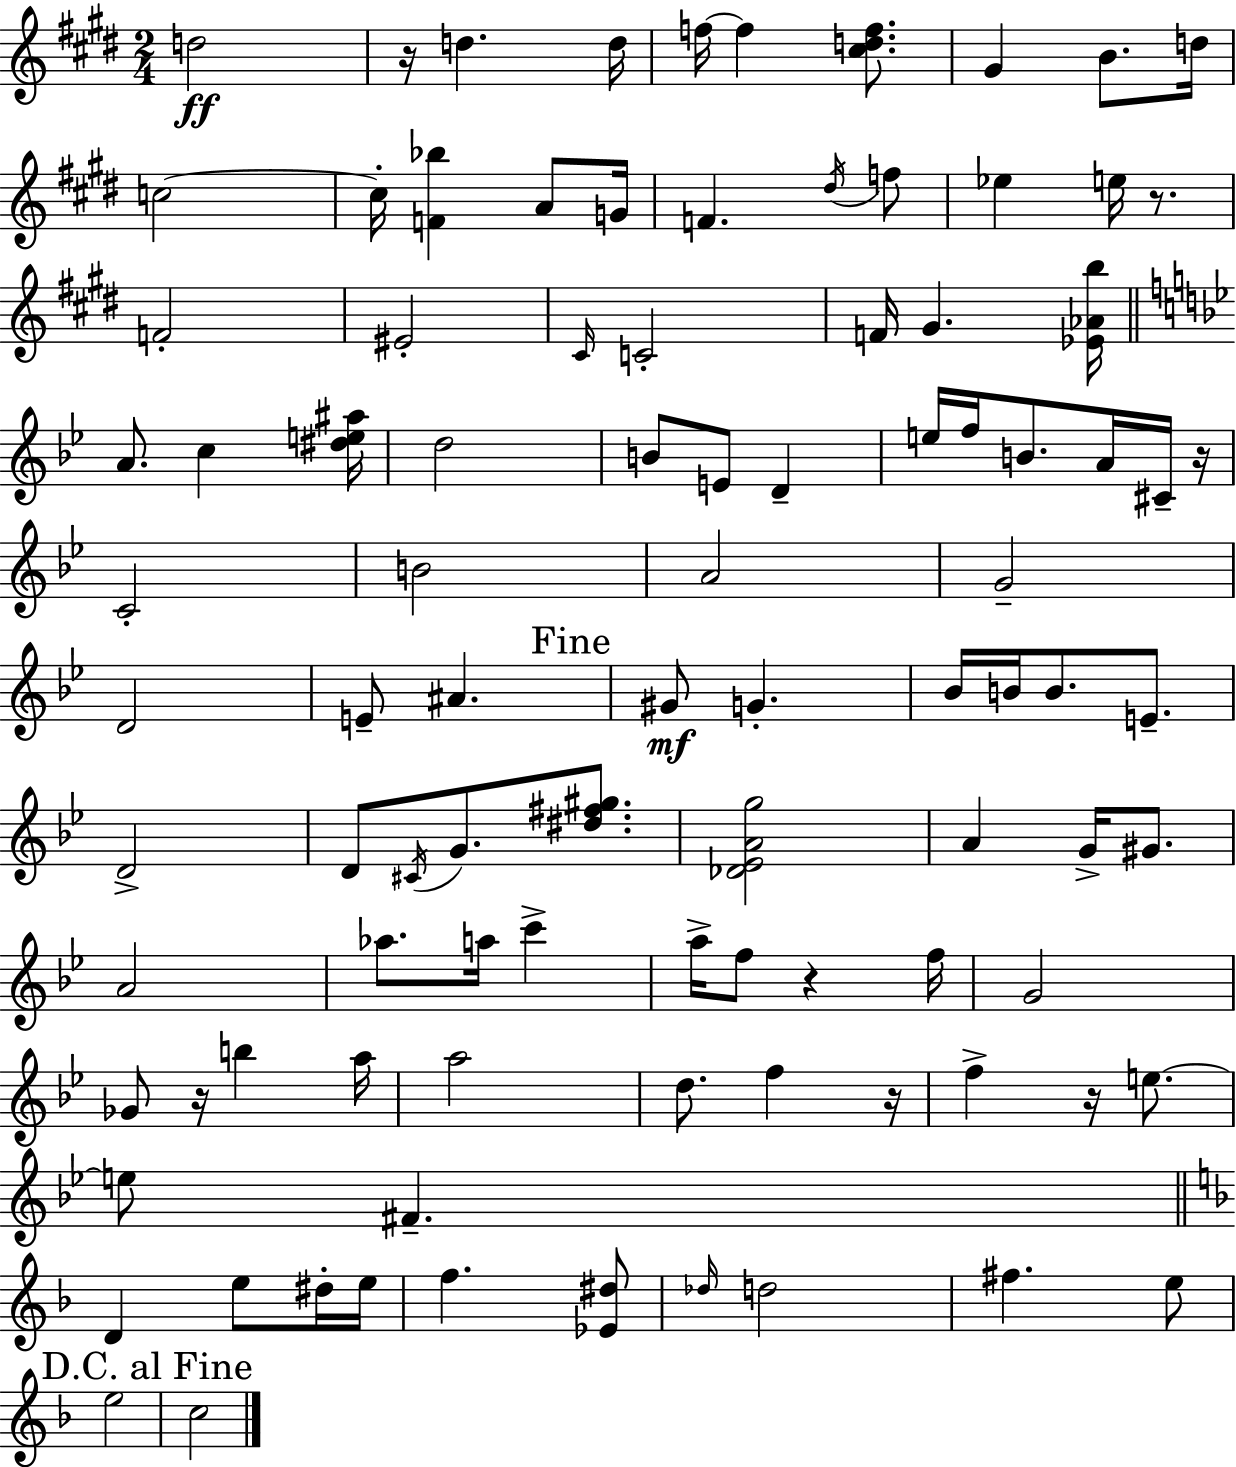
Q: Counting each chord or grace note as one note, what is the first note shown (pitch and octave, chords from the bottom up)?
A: D5